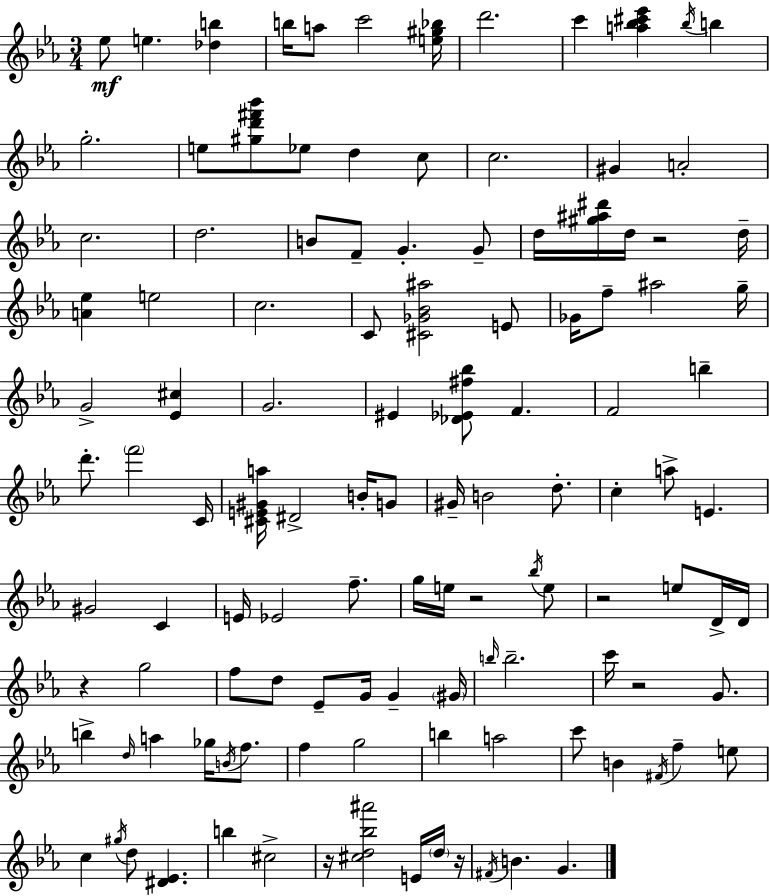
X:1
T:
M:3/4
L:1/8
K:Eb
!mf!e =e3 [_d=b]2 | =b/2 =a c'4 [=e^g_b]/2 | d'6 | c'2 [=ab^c'e']2 {/b/2} =b2 |
.g6 | =e [^gd'^f'b'] _e d2 c | c6 | ^G2 .=A4 |
c6 | d6 | =B !tenuto!F .G3 !tenuto!G | d/2 [^g^a^d']/2 =d/2 z4 !tenuto!=d/2 |
[=Ae]2 =e4 | c6 | C [^C_GB^a]4 =E | _G/2 !tenuto!f ^a4 !tenuto!=g/2 |
!accent!G4 [E^c]2 | G6 | ^E2 [_D_E^fb] =F3 | F4 !tenuto!=b2 |
.d'3/2 f'4 C/2 | [^C=E^G=a]/2 !accent!^D4 .=B/2 =G | !tenuto!^G/2 =B4 .d3/2 | .c2 !accent!=a =E3 |
^G4 C2 | =E/2 _E4 !tenuto!f3/2 | g/2 =e/2 z4 {/b/2} =e | z4 =e !accent!D/2 D/2 |
z2 g4 | f d !tenuto!E G/2 !tenuto!G2 ^G/2 | {=b/2} !tenuto!=b6 | c'/2 z4 G3/2 |
!accent!=b2 {d/2} =a2 _g/2 {/=B/2} f3/2 | f2 g4 | =b2 =a4 | c' =B2 {/^F/2} !tenuto!=f2 =e |
c2 {/^g/2} d [^DE]3 | =b2 !accent!^c4 | z/2 [^cdb^a']4 =E/2 d/2 z/2 | {/^F/2} =B3 G3 |]